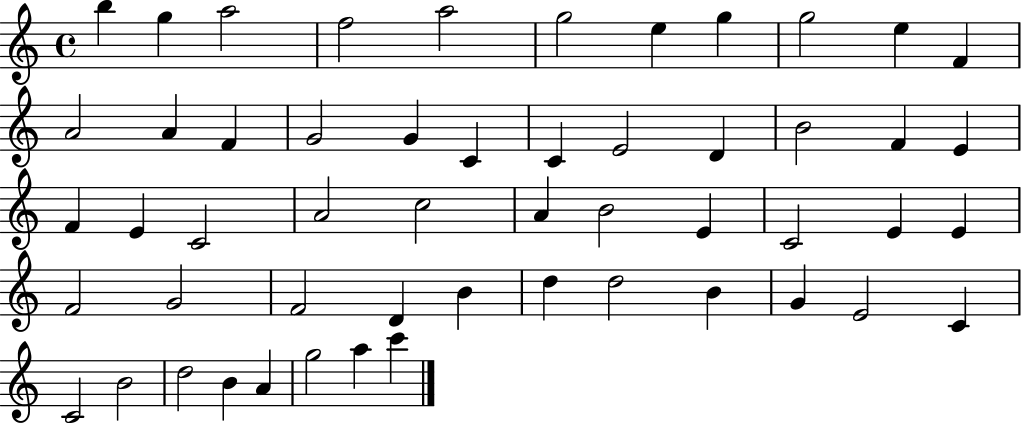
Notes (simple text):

B5/q G5/q A5/h F5/h A5/h G5/h E5/q G5/q G5/h E5/q F4/q A4/h A4/q F4/q G4/h G4/q C4/q C4/q E4/h D4/q B4/h F4/q E4/q F4/q E4/q C4/h A4/h C5/h A4/q B4/h E4/q C4/h E4/q E4/q F4/h G4/h F4/h D4/q B4/q D5/q D5/h B4/q G4/q E4/h C4/q C4/h B4/h D5/h B4/q A4/q G5/h A5/q C6/q